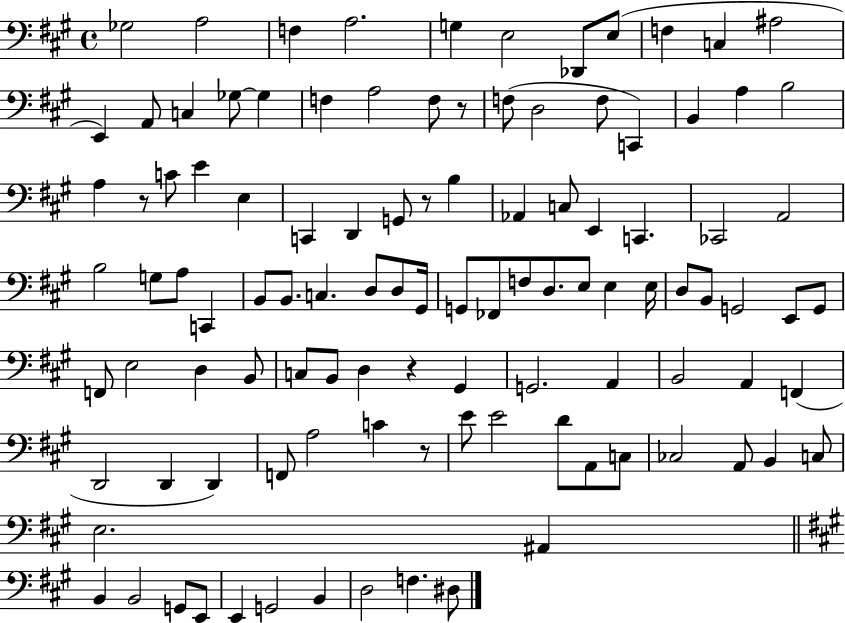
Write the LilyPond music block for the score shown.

{
  \clef bass
  \time 4/4
  \defaultTimeSignature
  \key a \major
  ges2 a2 | f4 a2. | g4 e2 des,8 e8( | f4 c4 ais2 | \break e,4) a,8 c4 ges8~ ges4 | f4 a2 f8 r8 | f8( d2 f8 c,4) | b,4 a4 b2 | \break a4 r8 c'8 e'4 e4 | c,4 d,4 g,8 r8 b4 | aes,4 c8 e,4 c,4. | ces,2 a,2 | \break b2 g8 a8 c,4 | b,8 b,8. c4. d8 d8 gis,16 | g,8 fes,8 f8 d8. e8 e4 e16 | d8 b,8 g,2 e,8 g,8 | \break f,8 e2 d4 b,8 | c8 b,8 d4 r4 gis,4 | g,2. a,4 | b,2 a,4 f,4( | \break d,2 d,4 d,4) | f,8 a2 c'4 r8 | e'8 e'2 d'8 a,8 c8 | ces2 a,8 b,4 c8 | \break e2. ais,4 | \bar "||" \break \key a \major b,4 b,2 g,8 e,8 | e,4 g,2 b,4 | d2 f4. dis8 | \bar "|."
}